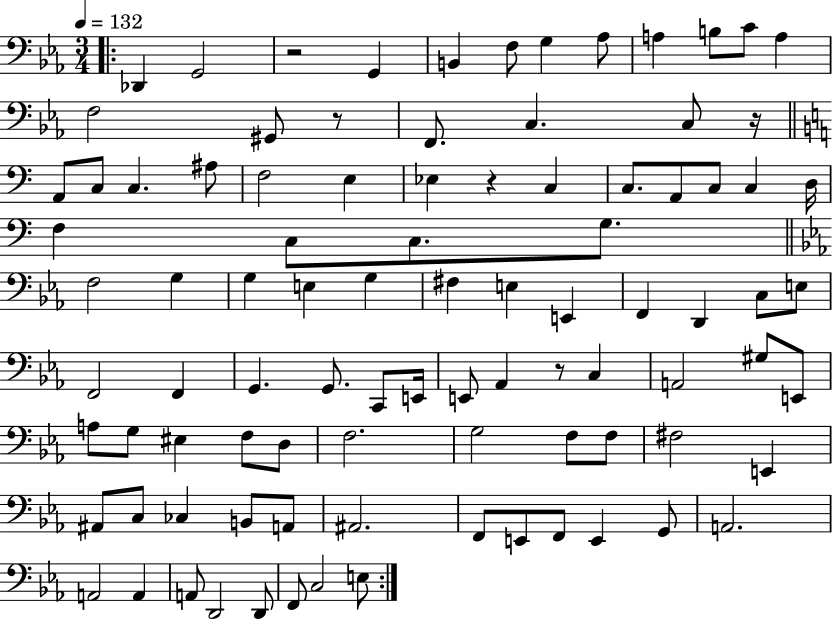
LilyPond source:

{
  \clef bass
  \numericTimeSignature
  \time 3/4
  \key ees \major
  \tempo 4 = 132
  \repeat volta 2 { \bar ".|:" des,4 g,2 | r2 g,4 | b,4 f8 g4 aes8 | a4 b8 c'8 a4 | \break f2 gis,8 r8 | f,8. c4. c8 r16 | \bar "||" \break \key c \major a,8 c8 c4. ais8 | f2 e4 | ees4 r4 c4 | c8. a,8 c8 c4 d16 | \break f4 c8 c8. g8. | \bar "||" \break \key c \minor f2 g4 | g4 e4 g4 | fis4 e4 e,4 | f,4 d,4 c8 e8 | \break f,2 f,4 | g,4. g,8. c,8 e,16 | e,8 aes,4 r8 c4 | a,2 gis8 e,8 | \break a8 g8 eis4 f8 d8 | f2. | g2 f8 f8 | fis2 e,4 | \break ais,8 c8 ces4 b,8 a,8 | ais,2. | f,8 e,8 f,8 e,4 g,8 | a,2. | \break a,2 a,4 | a,8 d,2 d,8 | f,8 c2 e8 | }
}